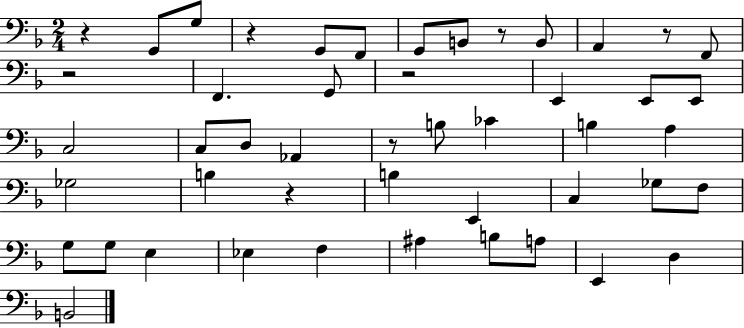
X:1
T:
M:2/4
L:1/8
K:F clef=bass
z2 G,, G, | z2 G,, F,, | G,, =B,, z =B,, | A,,2 z F,, |
z4 | F,,3 G,, | z4 | E,,2 E,, E,, |
C,4 | C, D, _A,,2 | z =B, _C2 | =B,2 A,2 |
_G,4 | =B,2 z2 | =B,2 E,,2 | C,2 _G, F, |
G, G, E,2 | _E,2 F,2 | ^A,2 =B, =A, | E,,2 D,2 |
=B,,4 |]